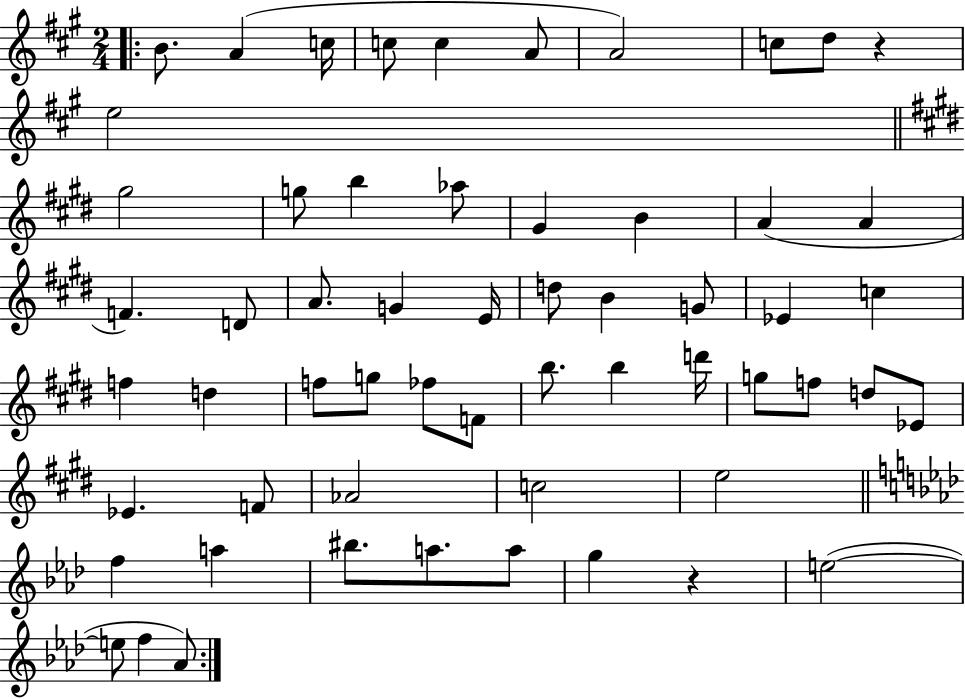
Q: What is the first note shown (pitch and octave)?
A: B4